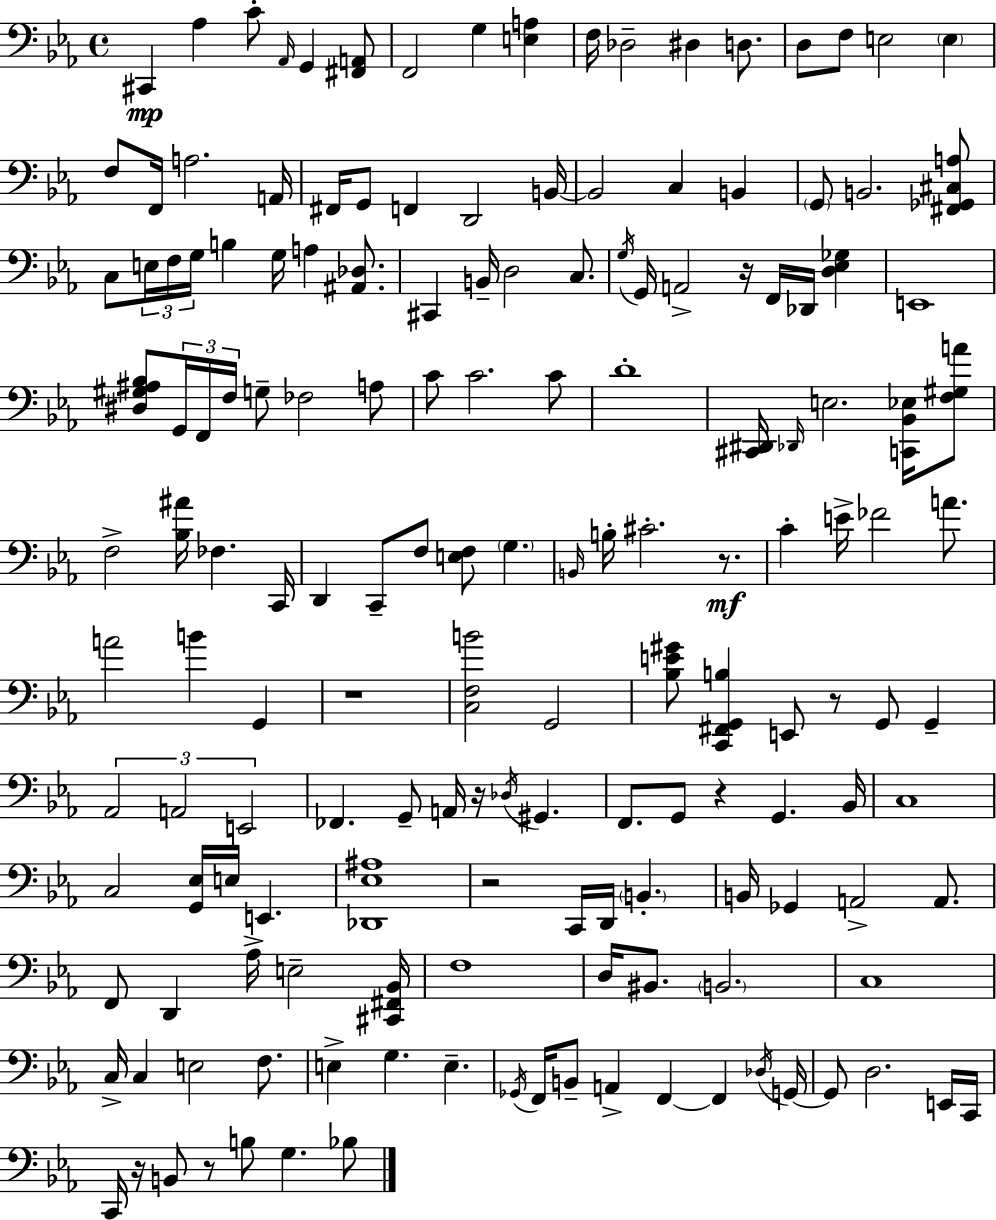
{
  \clef bass
  \time 4/4
  \defaultTimeSignature
  \key c \minor
  cis,4\mp aes4 c'8-. \grace { aes,16 } g,4 <fis, a,>8 | f,2 g4 <e a>4 | f16 des2-- dis4 d8. | d8 f8 e2 \parenthesize e4 | \break f8 f,16 a2. a,16 | fis,16 g,8 f,4 d,2 b,16~ | b,2 c4 b,4 | \parenthesize g,8 b,2. <fis, ges, cis a>8 | \break c8 \tuplet 3/2 { e16 f16 g16 } b4 g16 a4 <ais, des>8. | cis,4 b,16-- d2 c8. | \acciaccatura { g16 } g,16 a,2-> r16 f,16 des,16 <d ees ges>4 | e,1 | \break <dis gis ais bes>8 \tuplet 3/2 { g,16 f,16 f16 } g8-- fes2 a8 | c'8 c'2. c'8 | d'1-. | <cis, dis,>16 \grace { des,16 } e2. <c, bes, ees>16 <f gis a'>8 | \break f2-> <bes ais'>16 fes4. c,16 | d,4 c,8-- f8 <e f>8 \parenthesize g4. | \grace { b,16 } b16-. cis'2.-. r8.\mf | c'4-. e'16-> fes'2 a'8. | \break a'2 b'4 g,4 | r1 | <c f b'>2 g,2 | <bes e' gis'>8 <c, fis, g, b>4 e,8 r8 g,8 g,4-- | \break \tuplet 3/2 { aes,2 a,2 e,2 } | fes,4. g,8-- a,16 r16 \acciaccatura { des16 } gis,4. | f,8. g,8 r4 g,4. bes,16 | c1 | \break c2 <g, ees>16 e16 e,4. | <des, ees ais>1 | r2 c,16 d,16 \parenthesize b,4.-. | b,16 ges,4 a,2-> a,8. | \break f,8 d,4 aes16-> e2-- <cis, fis, bes,>16 | f1 | d16 bis,8. \parenthesize b,2. | c1 | \break c16-> c4 e2 f8. | e4-> g4. e4.-- | \acciaccatura { ges,16 } f,16 b,8-- a,4-> f,4~ f,4 \acciaccatura { des16 } g,16~ | g,8 d2. e,16 c,16 | \break c,16 r16 b,8 r8 b8 g4. bes8 | \bar "|."
}